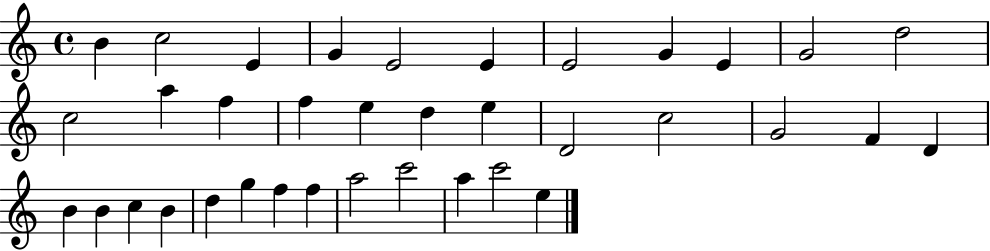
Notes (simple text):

B4/q C5/h E4/q G4/q E4/h E4/q E4/h G4/q E4/q G4/h D5/h C5/h A5/q F5/q F5/q E5/q D5/q E5/q D4/h C5/h G4/h F4/q D4/q B4/q B4/q C5/q B4/q D5/q G5/q F5/q F5/q A5/h C6/h A5/q C6/h E5/q